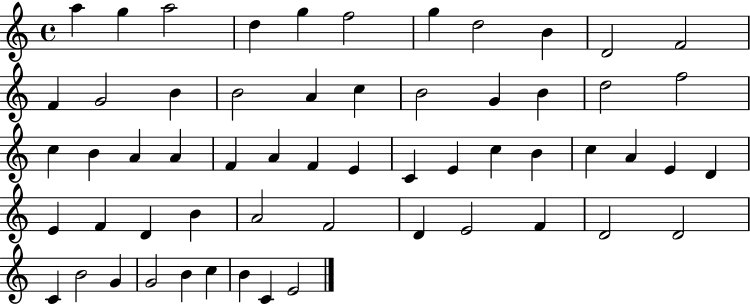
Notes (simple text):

A5/q G5/q A5/h D5/q G5/q F5/h G5/q D5/h B4/q D4/h F4/h F4/q G4/h B4/q B4/h A4/q C5/q B4/h G4/q B4/q D5/h F5/h C5/q B4/q A4/q A4/q F4/q A4/q F4/q E4/q C4/q E4/q C5/q B4/q C5/q A4/q E4/q D4/q E4/q F4/q D4/q B4/q A4/h F4/h D4/q E4/h F4/q D4/h D4/h C4/q B4/h G4/q G4/h B4/q C5/q B4/q C4/q E4/h